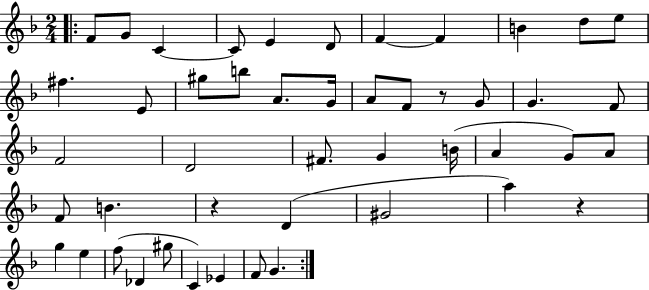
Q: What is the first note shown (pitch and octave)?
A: F4